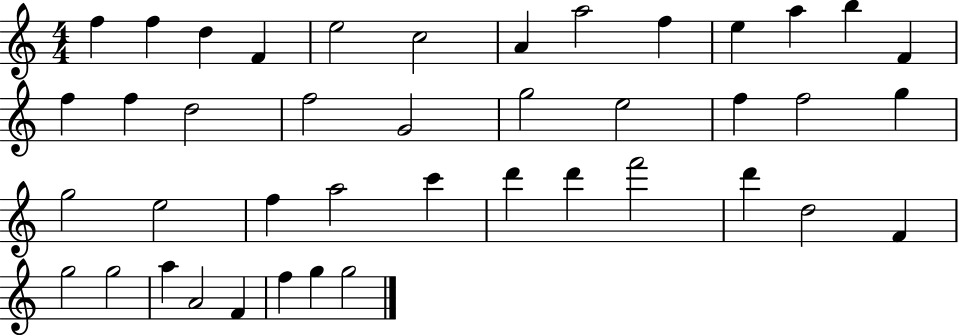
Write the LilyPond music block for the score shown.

{
  \clef treble
  \numericTimeSignature
  \time 4/4
  \key c \major
  f''4 f''4 d''4 f'4 | e''2 c''2 | a'4 a''2 f''4 | e''4 a''4 b''4 f'4 | \break f''4 f''4 d''2 | f''2 g'2 | g''2 e''2 | f''4 f''2 g''4 | \break g''2 e''2 | f''4 a''2 c'''4 | d'''4 d'''4 f'''2 | d'''4 d''2 f'4 | \break g''2 g''2 | a''4 a'2 f'4 | f''4 g''4 g''2 | \bar "|."
}